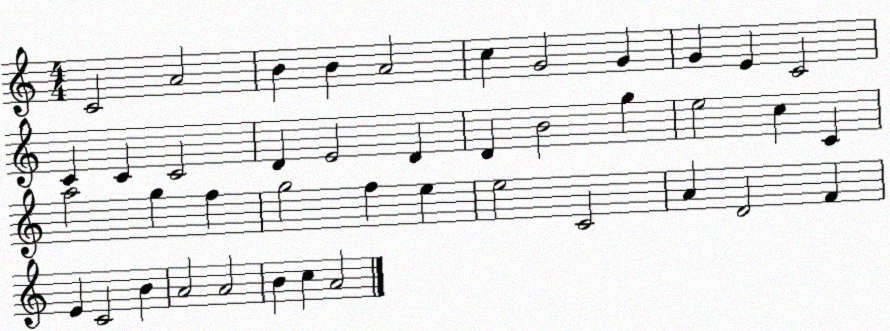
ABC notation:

X:1
T:
M:4/4
L:1/8
K:C
C4 A4 | B2 B2 A4 | c2 G4 G2 | G2 E2 C4 |
C2 C2 C4 | D2 E4 D2 | D2 B4 g2 | e4 c2 C2 |
a4 g2 f2 | g4 f2 e2 | e4 C4 | A2 D4 F2 |
E2 C4 B2 | A4 A4 | B2 c2 A4 |]